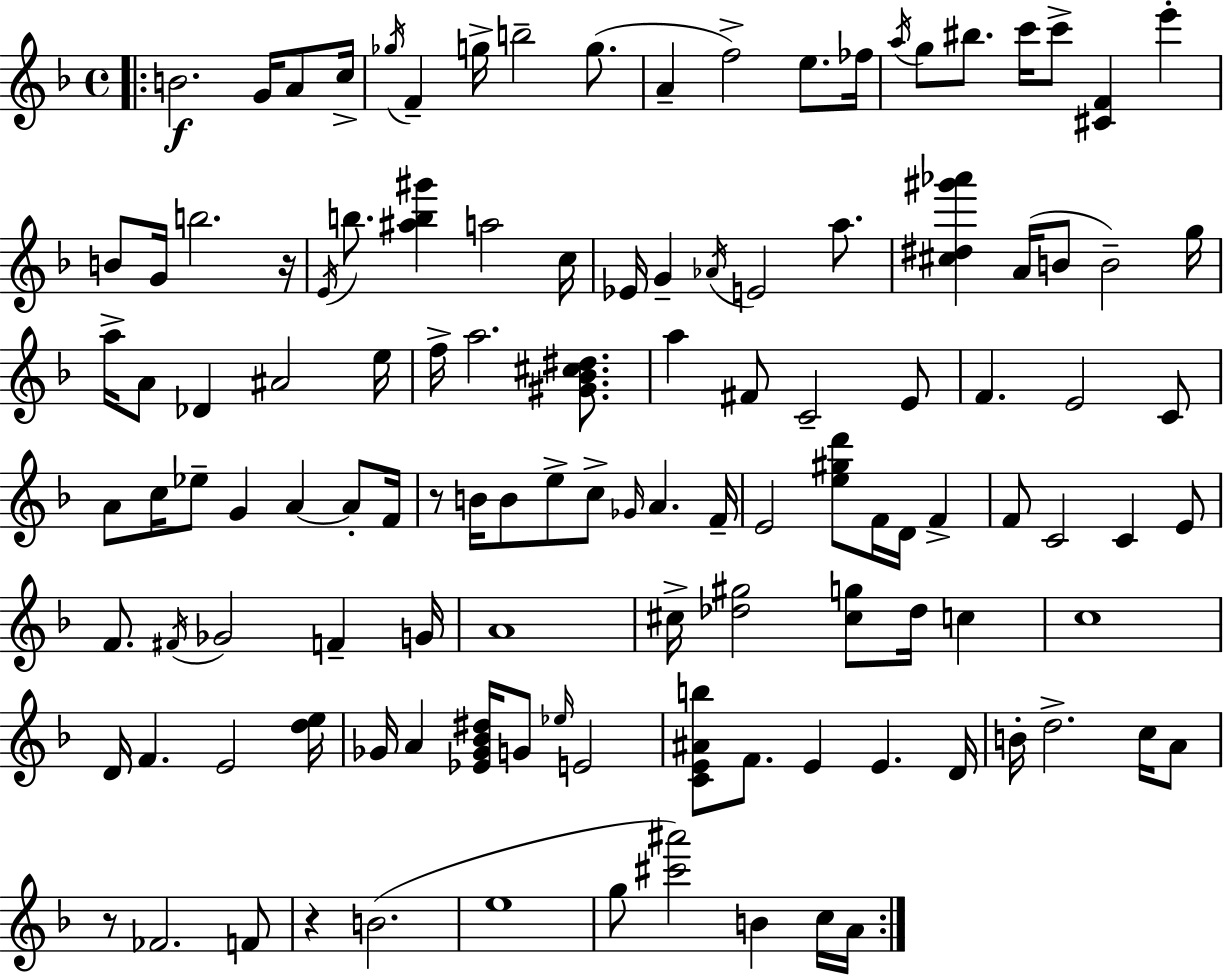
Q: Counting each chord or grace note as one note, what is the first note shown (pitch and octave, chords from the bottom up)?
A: B4